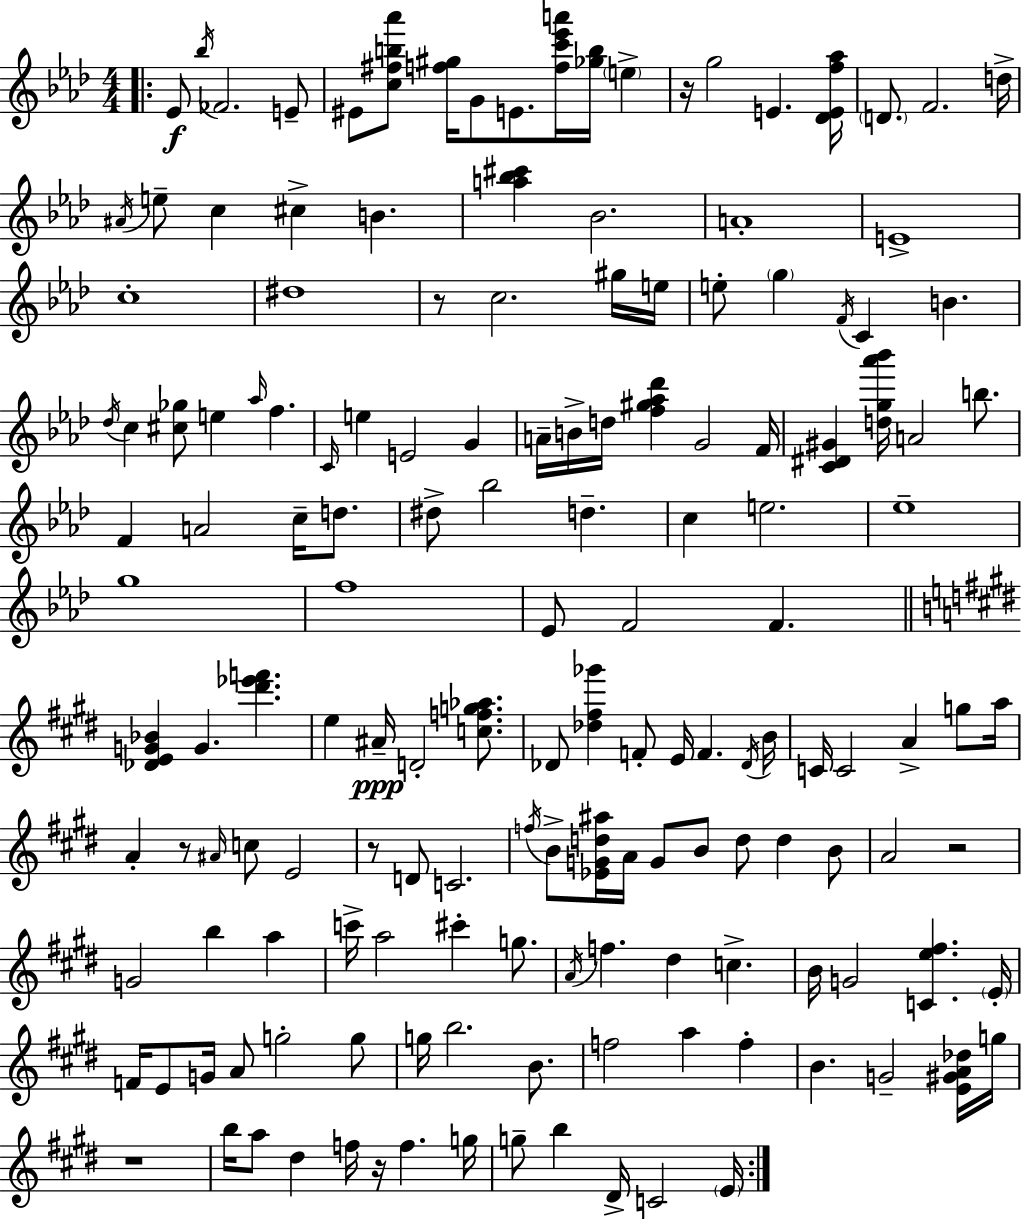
{
  \clef treble
  \numericTimeSignature
  \time 4/4
  \key aes \major
  \repeat volta 2 { \bar ".|:" ees'8\f \acciaccatura { bes''16 } fes'2. e'8-- | eis'8 <c'' fis'' b'' aes'''>8 <f'' gis''>16 g'8 e'8. <f'' c''' ees''' a'''>16 <ges'' b''>16 \parenthesize e''4-> | r16 g''2 e'4. <des' e' f'' aes''>16 | \parenthesize d'8. f'2. d''16-> | \break \acciaccatura { ais'16 } e''8-- c''4 cis''4-> b'4. | <a'' bes'' cis'''>4 bes'2. | a'1-. | e'1-> | \break c''1-. | dis''1 | r8 c''2. gis''16 e''16 | e''8-. \parenthesize g''4 \acciaccatura { f'16 } c'4 b'4. | \break \acciaccatura { des''16 } c''4 <cis'' ges''>8 e''4 \grace { aes''16 } f''4. | \grace { c'16 } e''4 e'2 g'4 | a'16-- b'16-> d''16 <f'' gis'' aes'' des'''>4 g'2 f'16 | <c' dis' gis'>4 <d'' g'' aes''' bes'''>16 a'2 b''8. | \break f'4 a'2 c''16-- d''8. | dis''8-> bes''2 d''4.-- | c''4 e''2. | ees''1-- | \break g''1 | f''1 | ees'8 f'2 f'4. | \bar "||" \break \key e \major <des' e' g' bes'>4 g'4. <dis''' ees''' f'''>4. | e''4 ais'16--\ppp d'2-. <c'' f'' g'' aes''>8. | des'8 <des'' fis'' ges'''>4 f'8-. e'16 f'4. \acciaccatura { des'16 } b'16 | c'16 c'2 a'4-> g''8 a''16 | \break a'4-. r8 \grace { ais'16 } c''8 e'2 | r8 d'8 c'2. | \acciaccatura { f''16 } b'8-> <ees' g' d'' ais''>16 a'16 g'8 b'8 d''8 d''4 b'8 | a'2 r2 | \break g'2 b''4 a''4 | c'''16-> a''2 cis'''4-. g''8. | \acciaccatura { a'16 } f''4. dis''4 c''4.-> | b'16 g'2 <c' e'' fis''>4. \parenthesize e'16-. | \break f'16 e'8 g'16 a'8 g''2-. g''8 | g''16 b''2. b'8. | f''2 a''4 f''4-. | b'4. g'2-- <e' gis' a' des''>16 g''16 | \break r1 | b''16 a''8 dis''4 f''16 r16 f''4. g''16 | g''8-- b''4 dis'16-> c'2 \parenthesize e'16 | }
}